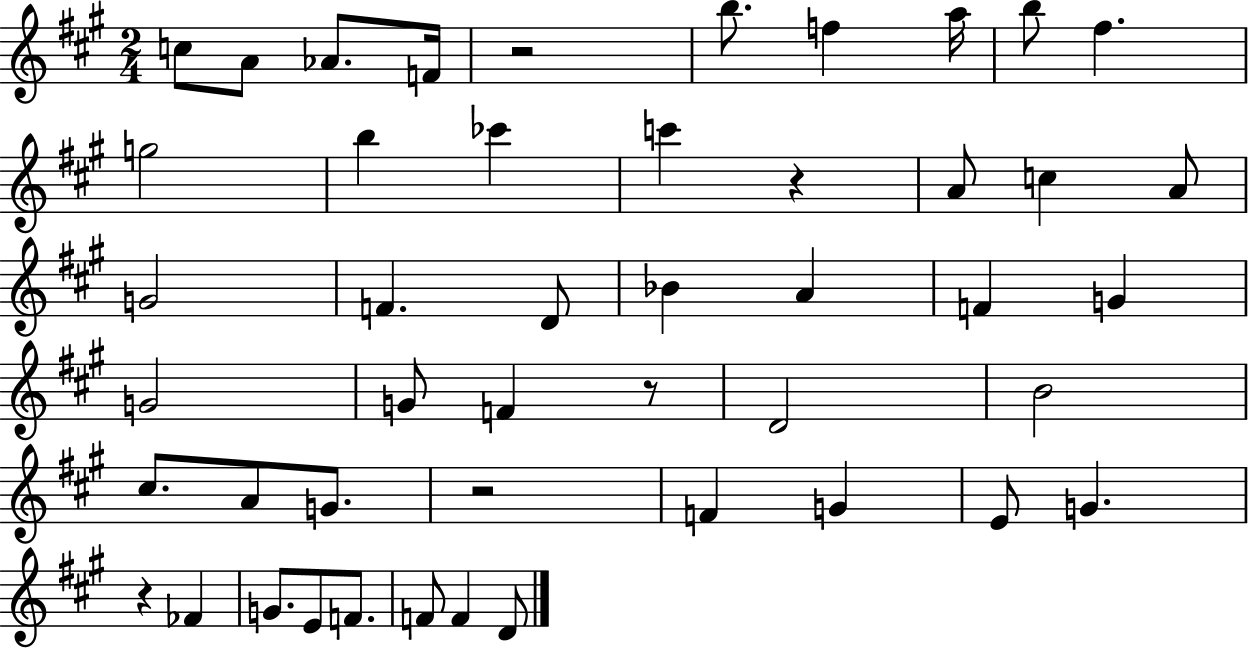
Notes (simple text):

C5/e A4/e Ab4/e. F4/s R/h B5/e. F5/q A5/s B5/e F#5/q. G5/h B5/q Cb6/q C6/q R/q A4/e C5/q A4/e G4/h F4/q. D4/e Bb4/q A4/q F4/q G4/q G4/h G4/e F4/q R/e D4/h B4/h C#5/e. A4/e G4/e. R/h F4/q G4/q E4/e G4/q. R/q Fb4/q G4/e. E4/e F4/e. F4/e F4/q D4/e